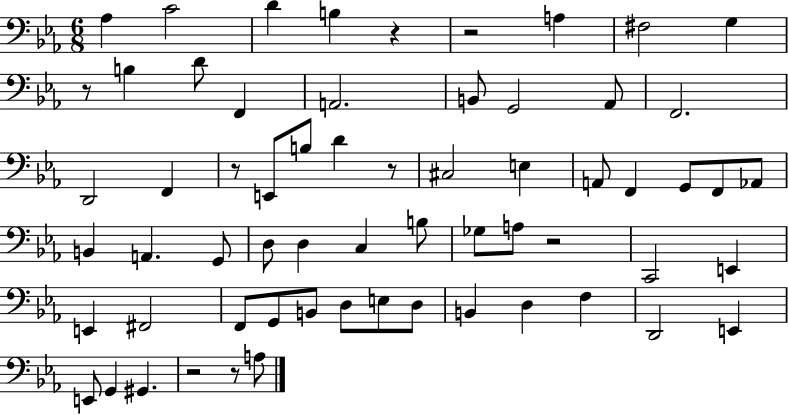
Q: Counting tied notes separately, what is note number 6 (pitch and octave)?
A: F#3